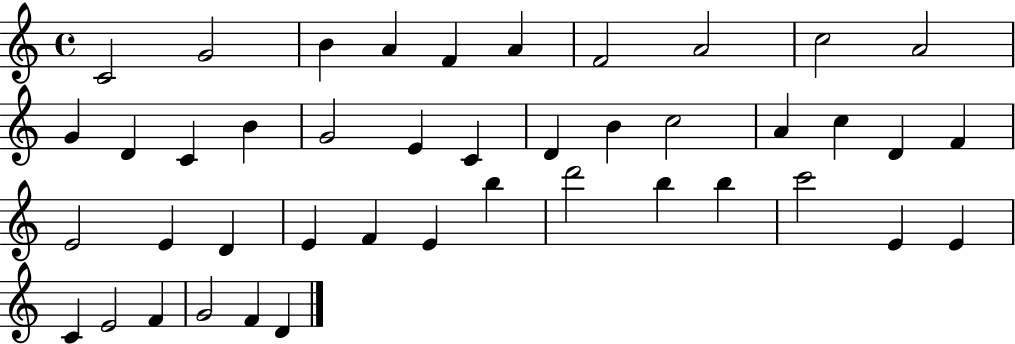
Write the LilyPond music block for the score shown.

{
  \clef treble
  \time 4/4
  \defaultTimeSignature
  \key c \major
  c'2 g'2 | b'4 a'4 f'4 a'4 | f'2 a'2 | c''2 a'2 | \break g'4 d'4 c'4 b'4 | g'2 e'4 c'4 | d'4 b'4 c''2 | a'4 c''4 d'4 f'4 | \break e'2 e'4 d'4 | e'4 f'4 e'4 b''4 | d'''2 b''4 b''4 | c'''2 e'4 e'4 | \break c'4 e'2 f'4 | g'2 f'4 d'4 | \bar "|."
}